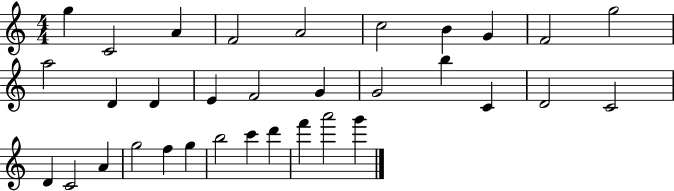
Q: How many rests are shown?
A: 0